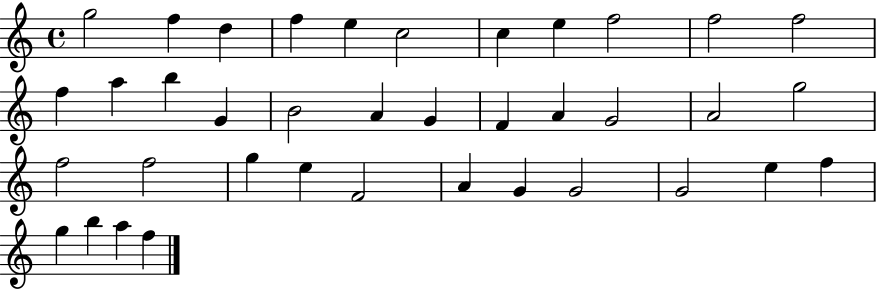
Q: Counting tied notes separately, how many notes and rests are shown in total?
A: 38